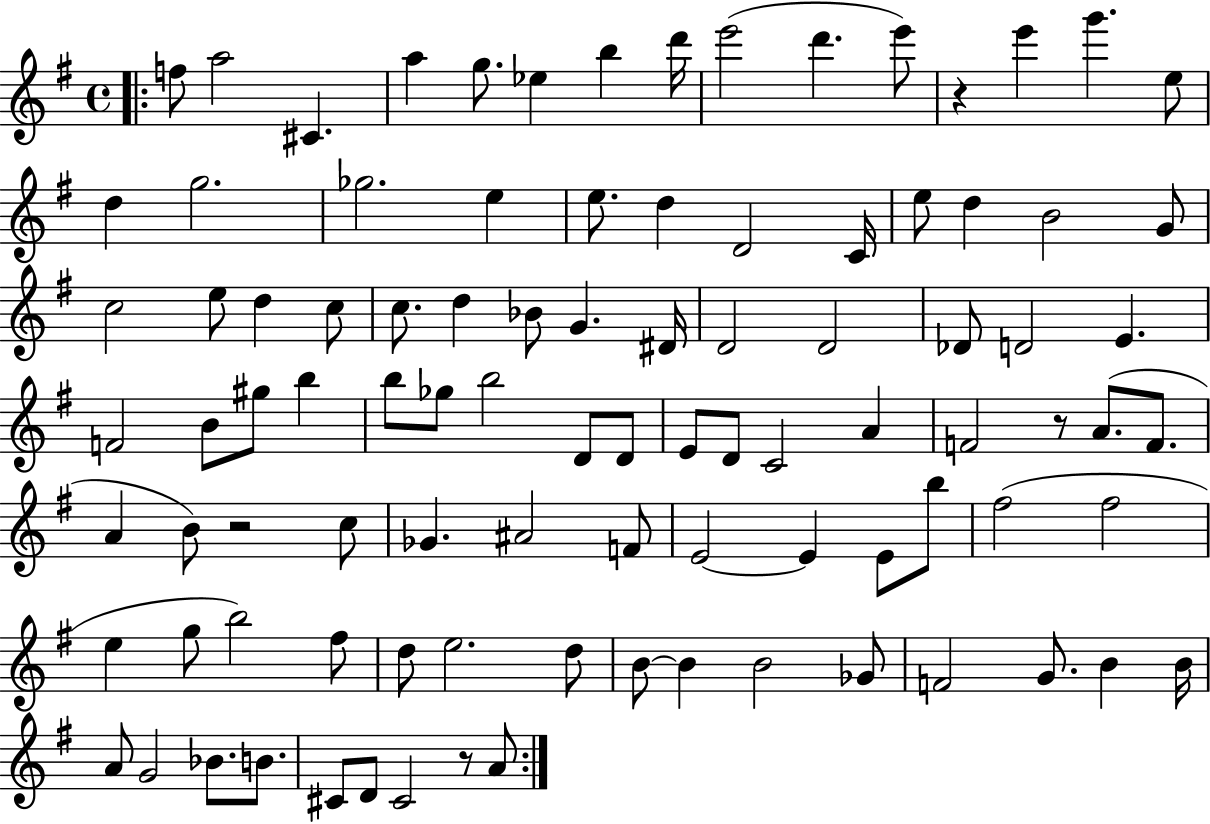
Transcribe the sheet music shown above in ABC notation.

X:1
T:
M:C
L:1/8
K:G
|: =f a4 ^C3 | a2 g3/2 _e2 b2 d'/2 | (e'4 d'3 e') | z2 e'2 g'3 e |
d2 g6 | _g6 e2 | e3/2 d2 D4 C/2 | e d2 B4 G |
c4 e d2 c | c3/2 d2 _B G3 ^D/2 | D4 D4 | _D =D4 E3 |
=F4 B ^g b2 | b _g b4 D D | E D C4 A2 | =F4 z (A3/2 =F3/2 |
A2 B) z4 c | _G3 ^A4 =F | E4- E2 E b | (f4 f4 |
e2 g b4) f | d e6 d | B- B2 B4 _G | =F4 G3/2 B2 B/2 |
A G4 _B3/2 =B3/2 | ^C D ^C4 z A :|